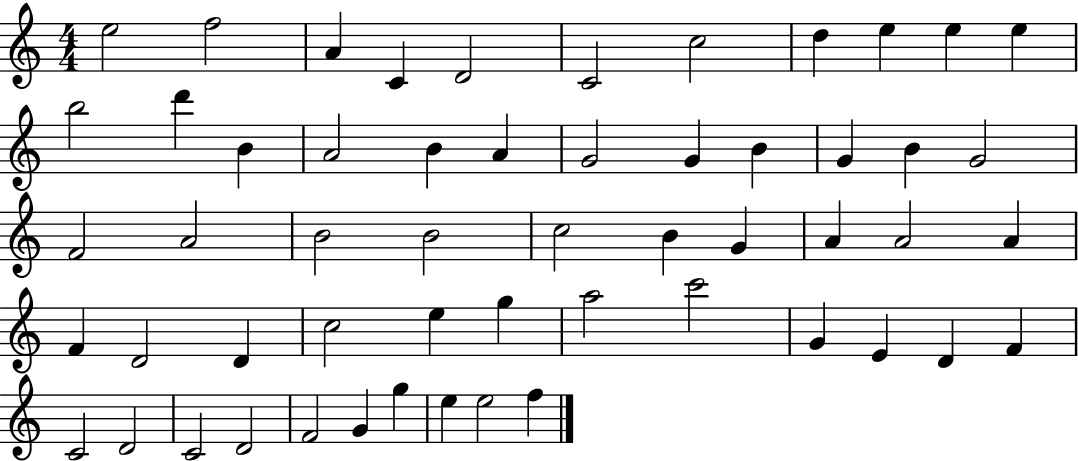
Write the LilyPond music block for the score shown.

{
  \clef treble
  \numericTimeSignature
  \time 4/4
  \key c \major
  e''2 f''2 | a'4 c'4 d'2 | c'2 c''2 | d''4 e''4 e''4 e''4 | \break b''2 d'''4 b'4 | a'2 b'4 a'4 | g'2 g'4 b'4 | g'4 b'4 g'2 | \break f'2 a'2 | b'2 b'2 | c''2 b'4 g'4 | a'4 a'2 a'4 | \break f'4 d'2 d'4 | c''2 e''4 g''4 | a''2 c'''2 | g'4 e'4 d'4 f'4 | \break c'2 d'2 | c'2 d'2 | f'2 g'4 g''4 | e''4 e''2 f''4 | \break \bar "|."
}